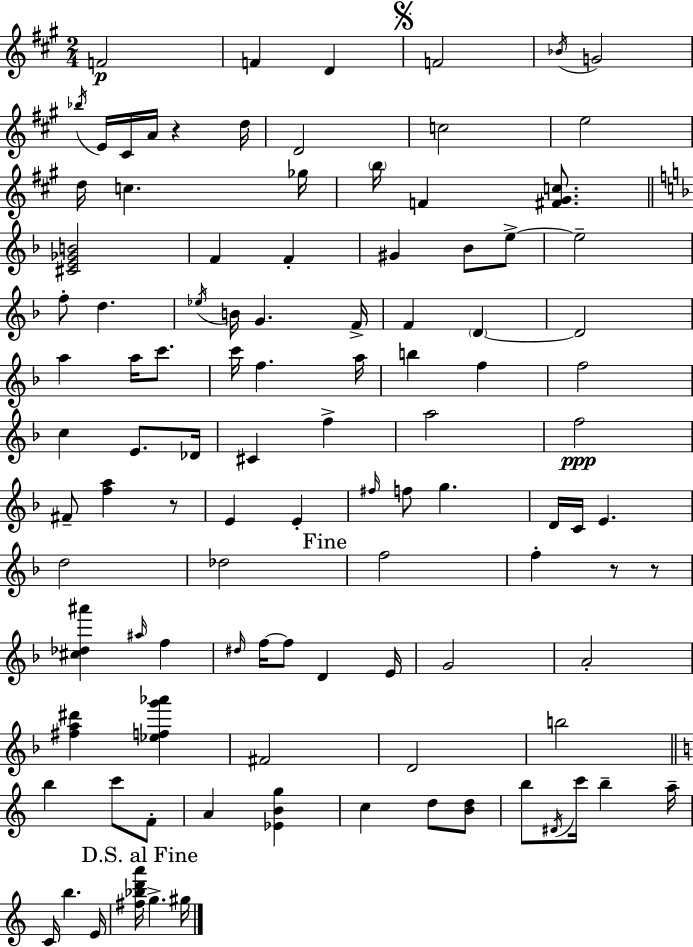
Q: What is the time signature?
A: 2/4